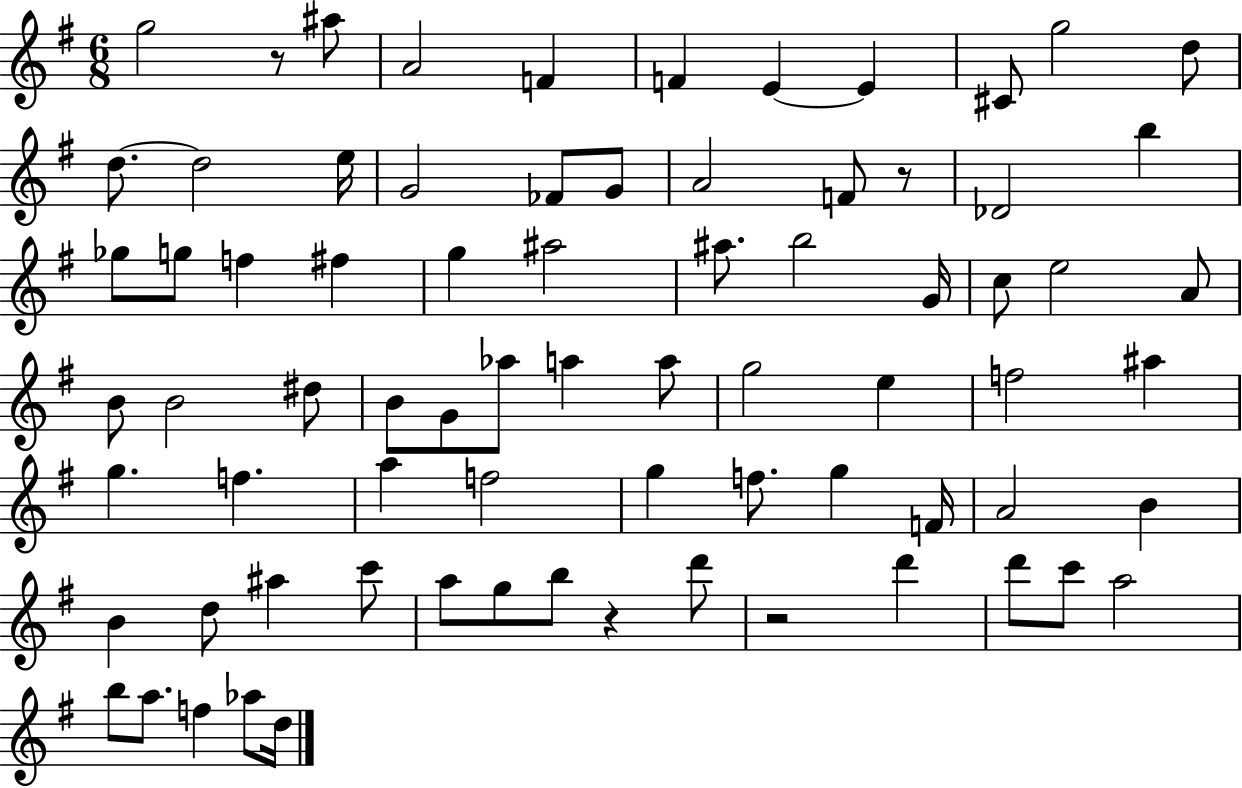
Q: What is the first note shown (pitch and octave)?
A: G5